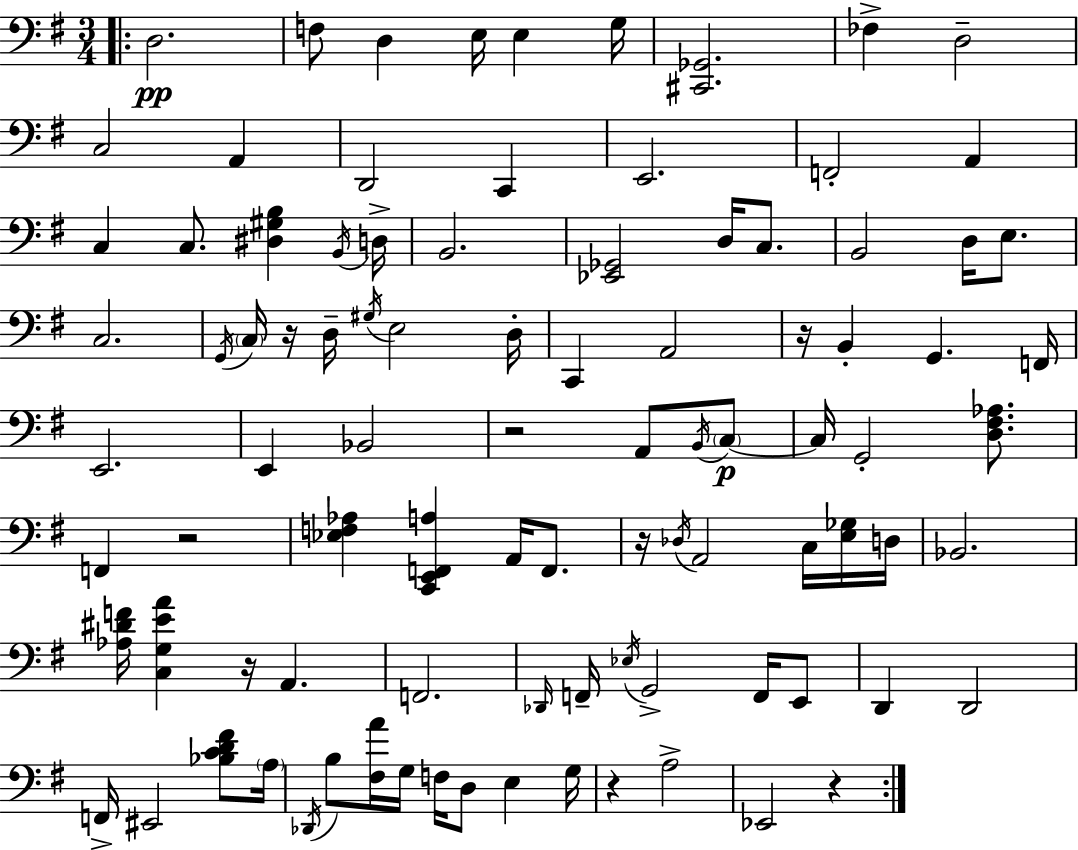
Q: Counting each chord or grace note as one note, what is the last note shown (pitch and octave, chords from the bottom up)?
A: Eb2